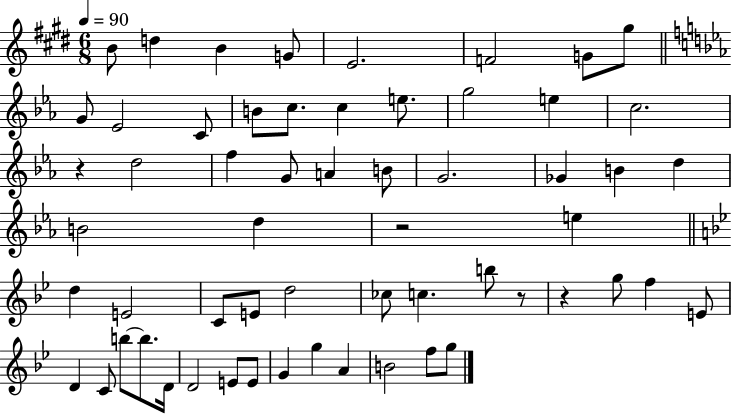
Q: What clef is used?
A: treble